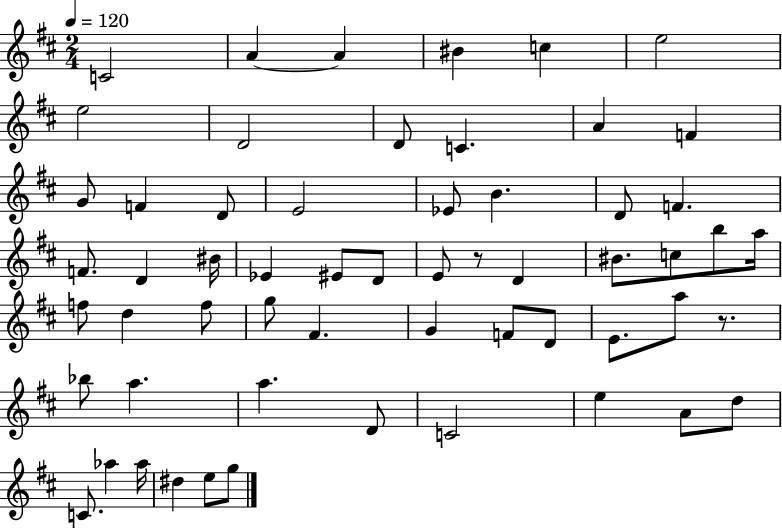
X:1
T:
M:2/4
L:1/8
Q:1/4=120
K:D
=C4 | A2- A2 | ^B2 =c2 | e4 |
e4 | D4 | D =C3 | A2 =F2 |
G =F2 D | E4 | _E B3 | D =F3 |
=F3/2 D2 ^B/2 | _E2 ^E D | E z D2 | ^B3/2 =c =b a/2 |
=f d2 =f | g F3 | G2 =F D | E3/2 a z3/2 |
_b a3 | a3 D | =C4 | e2 A d |
=C3/2 _a2 _a/2 | ^d2 e g |]